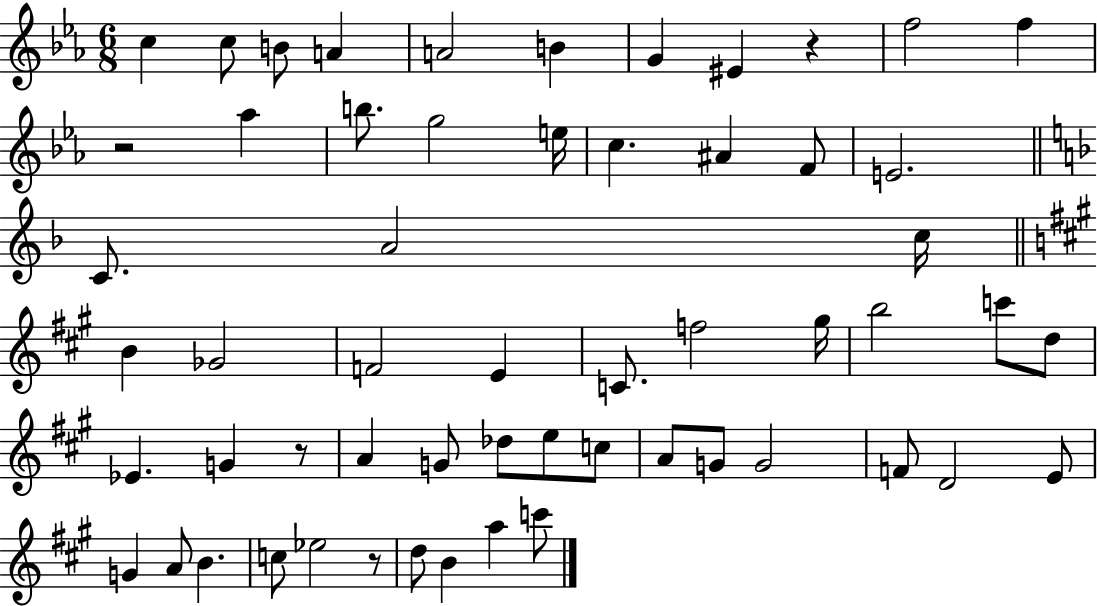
X:1
T:
M:6/8
L:1/8
K:Eb
c2 c =B =A2 | =A4 =B2 | G2 ^E2 z2 | f4 f2 |
z4 a2 | =b3/2 g4 =e/2 | c3 ^A2 F | =E6 ||
K:Dm
C3/2 A4 c/2 ||
K:A
B2 _G4 | =F4 E2 | =C3/2 =f4 g/2 | b4 =c' d |
_E3 =G2 z | A2 =G _d e =c | A =G =G4 | =F D4 E |
=G2 A B3 | =c _e4 z | d B2 a2 =c' |]